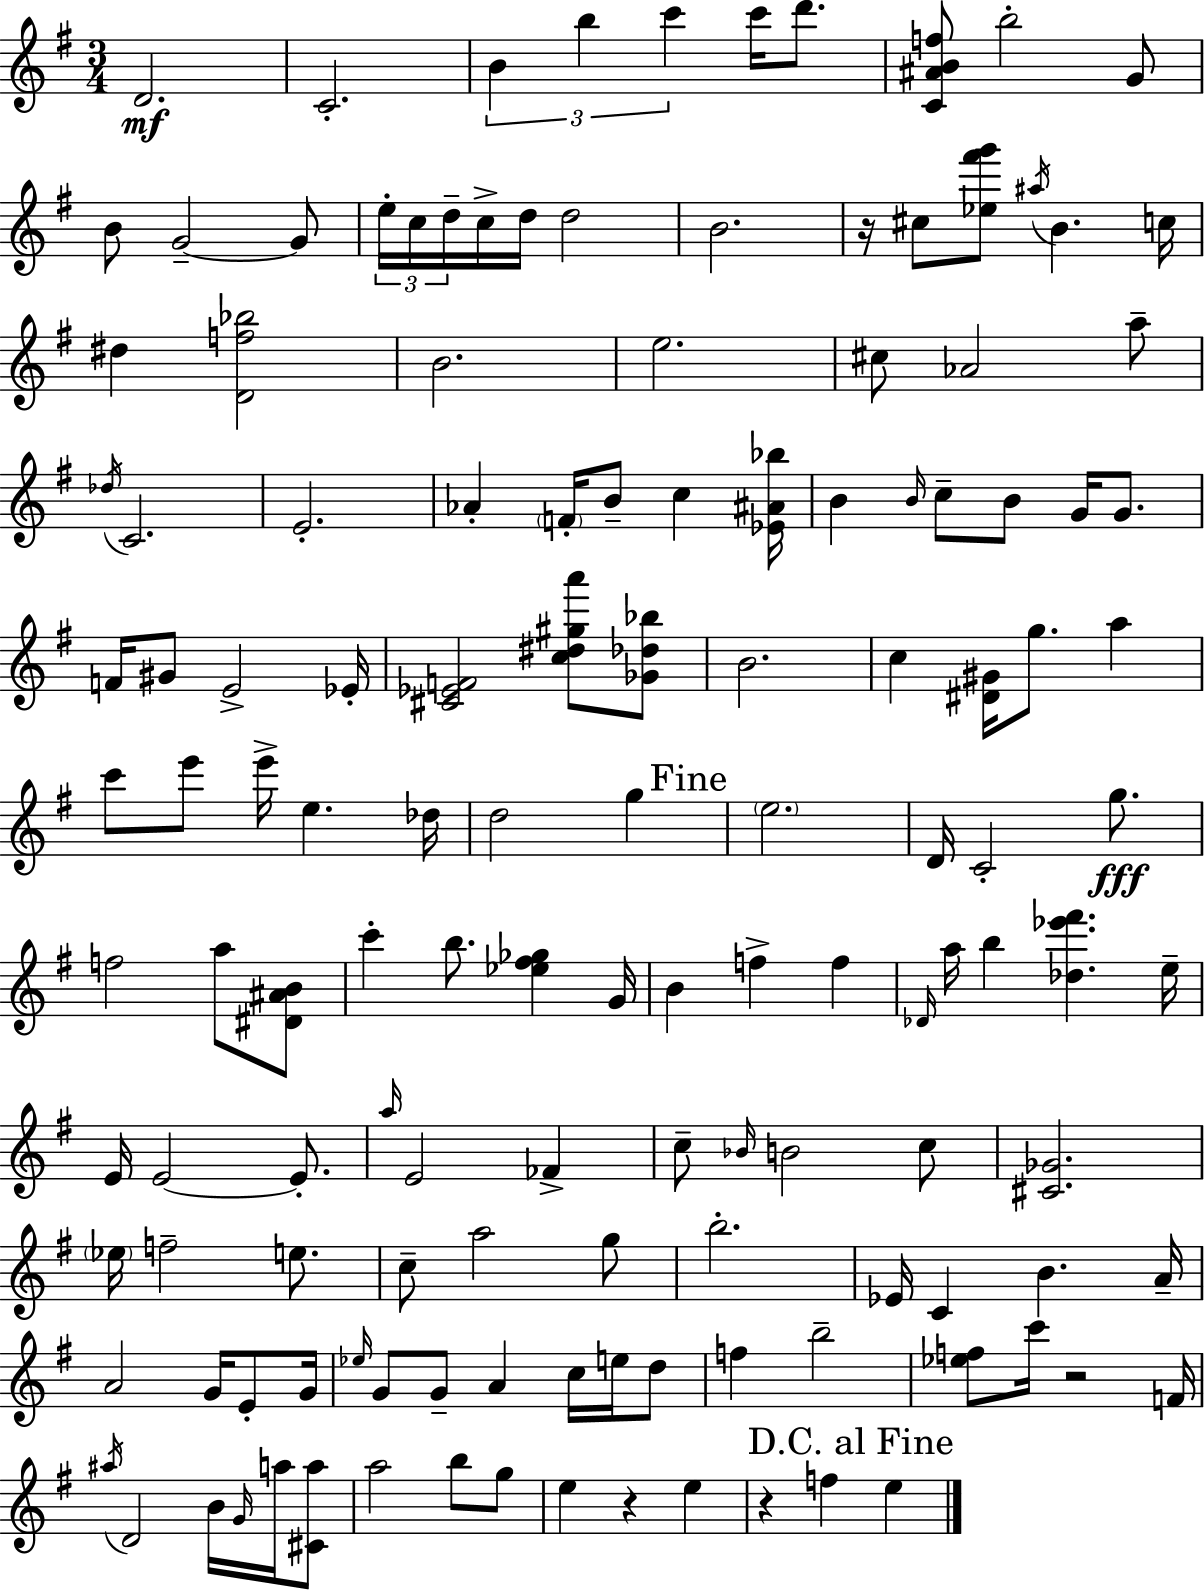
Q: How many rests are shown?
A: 4